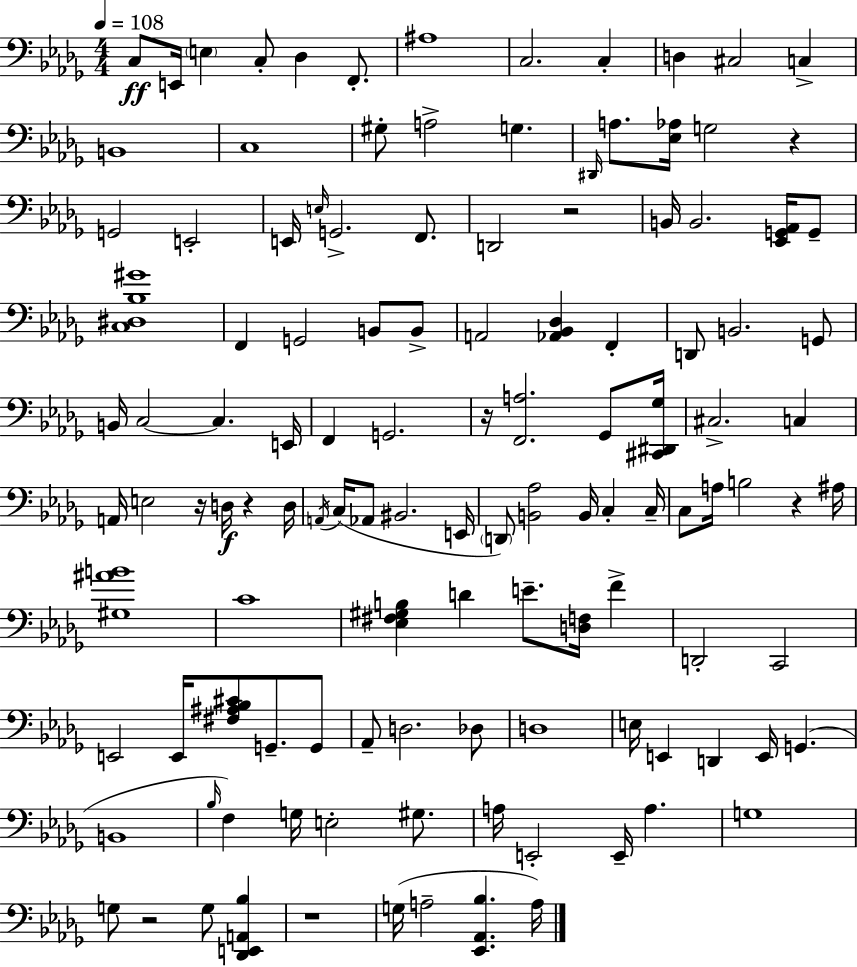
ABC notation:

X:1
T:
M:4/4
L:1/8
Q:1/4=108
K:Bbm clef=bass
!ff!C, =E,,/2 =E,2 .C, D,2 .F,,3/2 | ^A,8 | C,6 .C,2 | =D,2 ^C,4 !accent!=C,2 |
=B,,8 | C,8 | .^G, !accent!=A,4 =G,3 | {^D,,/2} =A,3/2 [E,_A,]/2 =G,4 z2 |
=G,,4 .=E,,4 | =E,,/2 {=E,/2} !accent!=G,,6 F,,3/2 | =D,,4 z4 | =B,,/2 =B,,6 [E,,=G,,A,,]/2 !tenuto!=G,, |
[C,^D,B,^G]8 | F,,2 =G,,4 =B,, !accent!=B,, | =A,,4 [_A,,B,,D,]2 .F,,2 | =D,, =B,,6 =G,, |
=B,,/2 C,4- C,3 =E,,/2 | F,,2 =G,,6 | z/2 [F,,=A,]6 G,, [^C,,^D,,G,]/2 | !accent!^C,6 =C,2 |
=A,,/2 =E,4 z/2 !f!=D,/2 z2 =D,/2 | {/=A,,/2} (C,/2 _A,, ^B,,6 =E,,/2 | =D,,) [=B,,A,]4 =B,,/2 .C,2 !tenuto!C,/2 | C, =A,/2 =B,4 z2 ^A,/2 |
[^G,^A=B]8 | C8 | [E,^F,^G,=B,]2 =D2 !tenuto!=E3/2 [=D,=F,]/2 !accent!=F2 | .=D,,4 C,,4 |
=E,,4 =E,,/2 [^F,^A,B,^C] !tenuto!=G,,3/2 =G,, | !tenuto!A,, =D,6 _D, | =D,8 | =E,/2 =E,,2 =D,,2 =E,,/2 (=G,,3 |
=B,,8 | {B,/2} F,2) =G,/2 .=E,4 ^G,3/2 | =A,/2 .=E,,4 !tenuto!=E,,/2 =A,3 | =G,8 |
=G, z4 =G, [D,,=E,,=A,,B,]2 | z8 | (=G,/2 !tenuto!=A,4 [E,,_A,,B,]3 =A,/2) |]